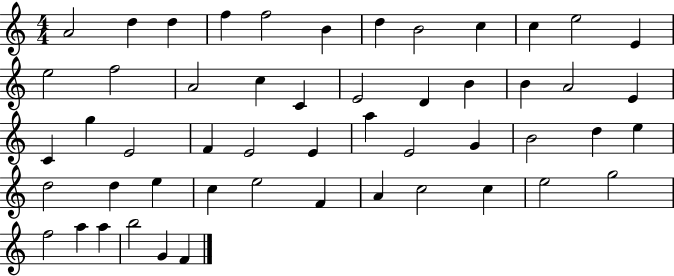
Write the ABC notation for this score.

X:1
T:
M:4/4
L:1/8
K:C
A4 d2 d2 | f2 f4 B2 | d2 B4 c2 | c2 e4 E2 |
e4 f4 | A4 c2 C2 | E4 D2 B2 | B2 A4 E2 |
C2 g2 E4 | F2 E4 E2 | a2 E4 G2 | B4 d2 e2 |
d4 d2 e2 | c2 e4 F2 | A2 c4 c2 | e4 g4 |
f4 a2 a2 | b4 G2 F2 |]